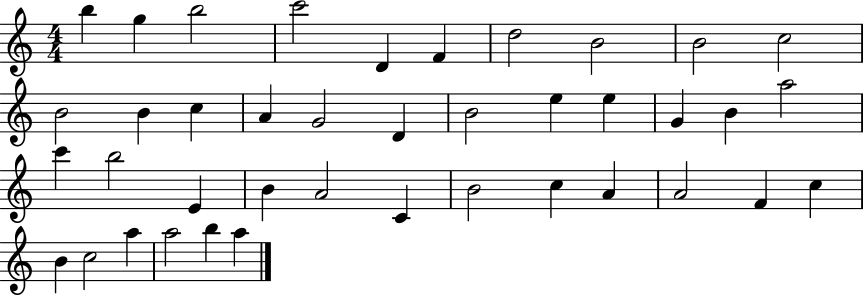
B5/q G5/q B5/h C6/h D4/q F4/q D5/h B4/h B4/h C5/h B4/h B4/q C5/q A4/q G4/h D4/q B4/h E5/q E5/q G4/q B4/q A5/h C6/q B5/h E4/q B4/q A4/h C4/q B4/h C5/q A4/q A4/h F4/q C5/q B4/q C5/h A5/q A5/h B5/q A5/q